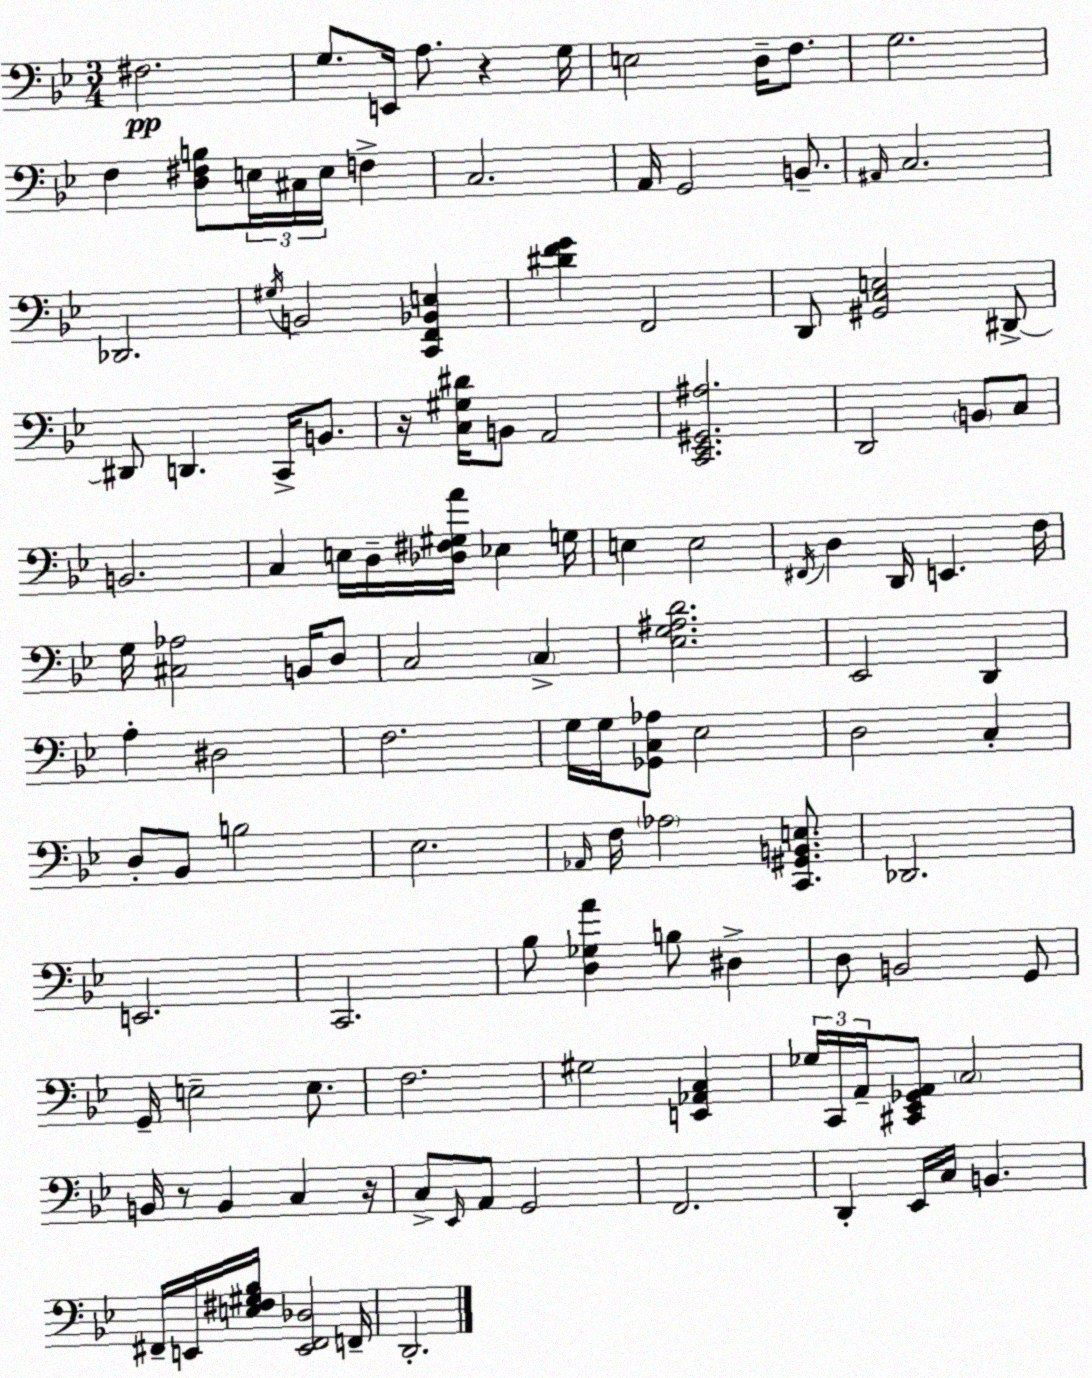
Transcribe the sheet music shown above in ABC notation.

X:1
T:
M:3/4
L:1/8
K:Bb clef=bass
!pp!^F,6 | G,3/2 =E,,/2 A,3/2 z2 G,/2 | =E,4 !tenuto!D,/2 F,3/2 | G,6 |
F,2 [D,^F,=B,] (3=E,/2 ^C,/2 =E,/2 !accent!=F,2 | C,6 | A,,/2 G,,4 !tenuto!=B,,3/2 | {^A,,/2} C,6 |
_D,,6 | {/^G,/2} =B,,4 [C,,F,,_B,,=E,]2 | [^DFG]2 F,,4 | D,, [^G,,C,=E,]4 !accent!^D,,- |
^D,, =D,,3 !accent!C,,/2 =B,,3/2 | z/2 [C,^G,^D]/2 =B,, A,,4 | [C,,E,,^G,,^A,]6 | D,,4 =B,, C, |
=B,,6 | C,2 =E,/2 !tenuto!D,/2 [_D,^F,^G,A]/2 _E,2 =G,/2 | =E,2 =E,4 | {/^F,,/2} D,2 D,,/2 =E,,3 =F,/2 |
G,/2 [^C,_A,]4 =B,,/2 D, | C,4 !accent!C,2 | [E,G,^A,D]6 | E,,4 D,,2 |
.A,2 ^D,4 | F,6 | G,/2 G,/2 [_G,,C,_A,] E,4 | D,4 .C,2 |
.D, B,, =B,4 | E,6 | {_A,,/2} F,/2 _A,4 [C,,^G,,=B,,=E,]3/2 | _D,,6 |
=E,,6 | C,,6 | B, [D,_G,A]2 =B, !accent!^D,2 | D, =B,,4 G,, |
!tenuto!G,,/2 !tenuto!=E,4 =E,3/2 | F,6 | ^G,4 [=E,,_A,,C,]2 | (3_G,/2 C,,/2 !tenuto!A,,/2 [^C,,E,,_G,,A,,] =C,4 |
=B,,/2 z =B,,2 C,2 z/2 | !accent!C, {E,,/2} A,, G,,4 | F,,6 | .D,,2 E,,/2 C,/2 =B,,3 |
!tenuto!^F,,/2 =E,,/2 [=E,^F,^G,B,]/2 [=E,,^F,,_D,]4 !tenuto!=F,,/2 | .D,,6 |]